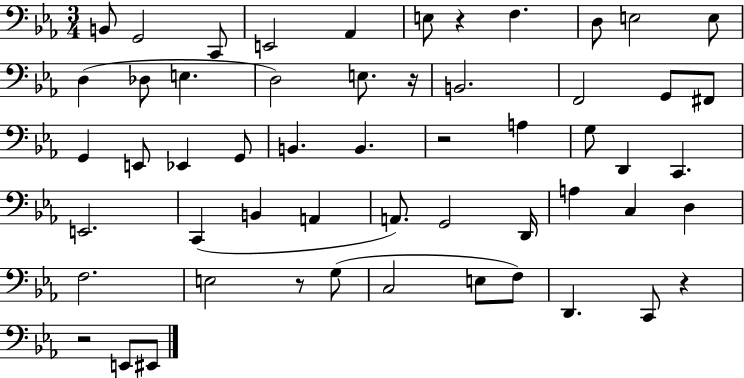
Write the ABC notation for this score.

X:1
T:
M:3/4
L:1/8
K:Eb clef=bass
=B,, G,,4 C,, | =E,,4 A,,2 | =E, z2 F,3 | D, =E,4 =E, |
(D,2 _D, =E,3 | D,4) =E,3/2 z/2 | =B,,6 | F,,4 G,, ^F,, |
G,,2 =E,, _E,,2 G,, | =B,,3 =B,,3 | z4 =A,2 | G, D,,2 C,,3 |
=E,,6 | (C,,2 =B,,2 =A,,2 | =A,,3/2) G,,4 D,,/2 | =A,2 C,2 D,2 |
F,6 | =E,4 z (G, | C,4 =E, F,) | D,,3 C,, z2 |
z4 =E,, ^E,, |]